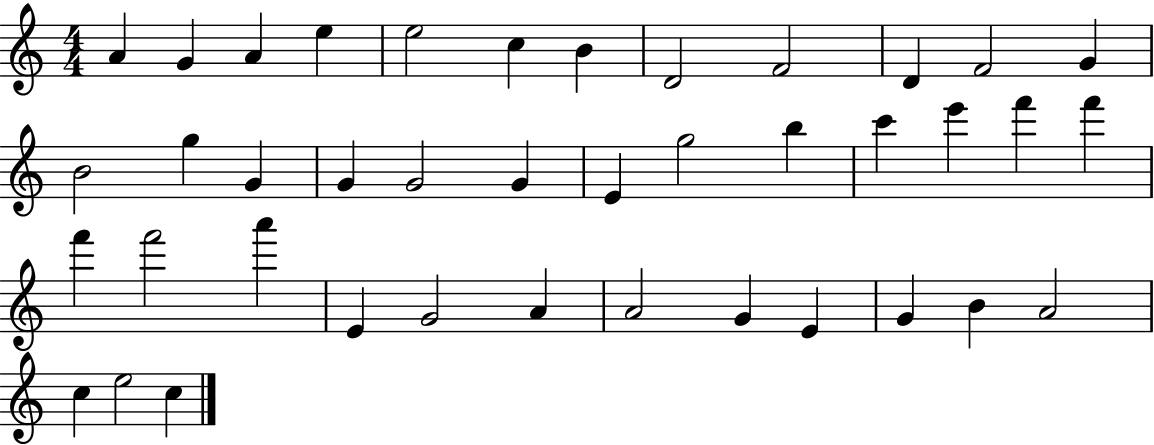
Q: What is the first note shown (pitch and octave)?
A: A4